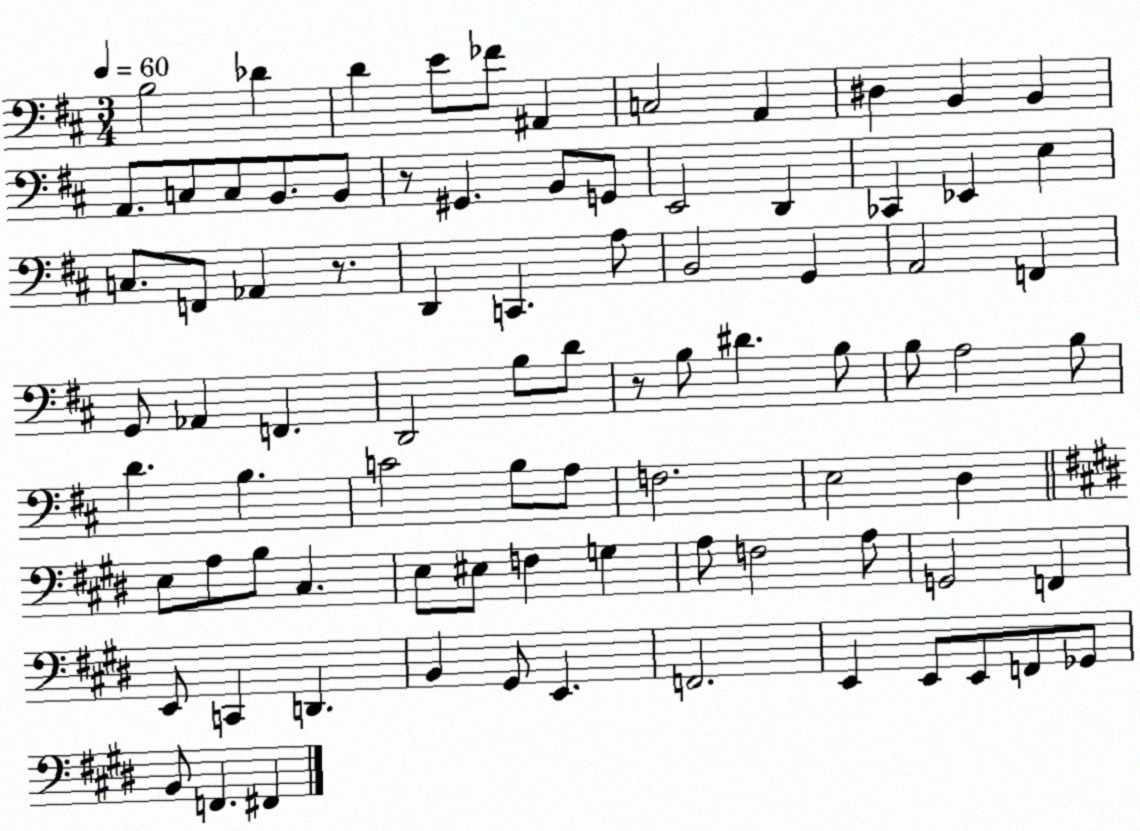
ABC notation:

X:1
T:
M:3/4
L:1/8
Q:1/4=60
K:D clef=bass
B,4 _D2 | D2 E _F ^A,,2 | =C,4 A,,2 | ^D,2 B,,2 B,,2 |
A,,3/2 =C, =C, B,,3/2 B,, | z ^G,,3 B,, =G,, | E,,4 D,,2 | _C,,2 _E,,2 =E,2 |
=C,3/2 =F,, _A,,2 z3/2 | D,,2 =C,,3 A, | B,,4 G,,2 | A,,4 =F,,2 |
G,, _A,,2 =F,,3 | D,,4 B, D | z B, ^D3 B, | B, A,4 B, |
D3 B,3 | =C4 B, A, | =F,6 | E,4 D,2 ||
K:E clef=bass
E, A, B, C,3 | E, ^E, =F,2 =G,2 | A, =F,4 A, | =G,,4 =F,,2 |
E,, =C,,2 =D,,3 | B,,2 G,, E,,3 | =F,,6 | E,,2 E,, E,, =F,, _G,, |
B,, =F,,3 ^F,,2 |]